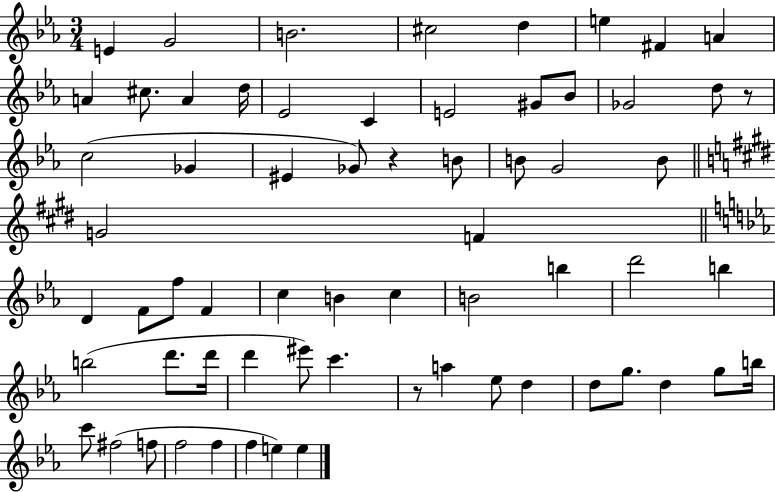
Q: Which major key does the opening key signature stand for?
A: Eb major